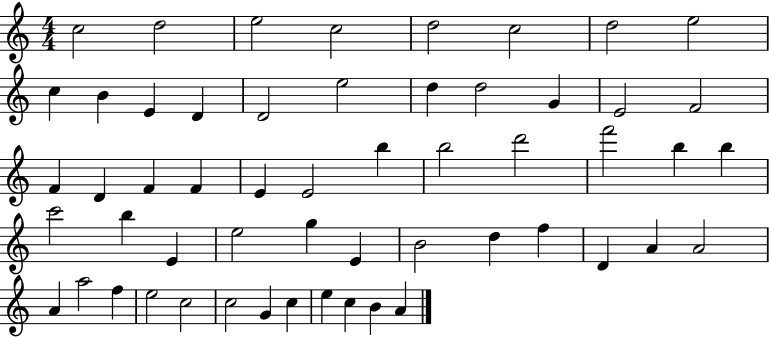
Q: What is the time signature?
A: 4/4